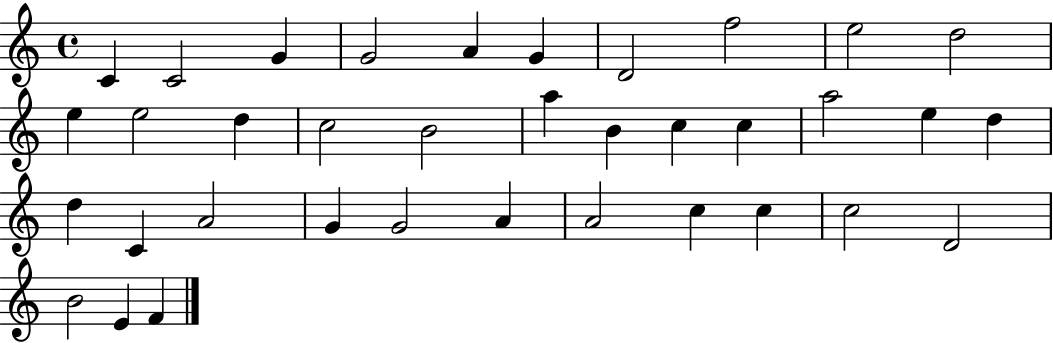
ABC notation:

X:1
T:
M:C
L:1/8
K:C
C2 C4 G2 | G4 A2 G2 | D4 f4 | e4 d4 |
e2 e4 d2 | c4 B4 | a2 B2 c2 c2 | a4 e2 d2 |
d2 C2 A4 | G2 G4 A2 | A4 c2 c2 | c4 D4 |
B4 E2 F2 |]